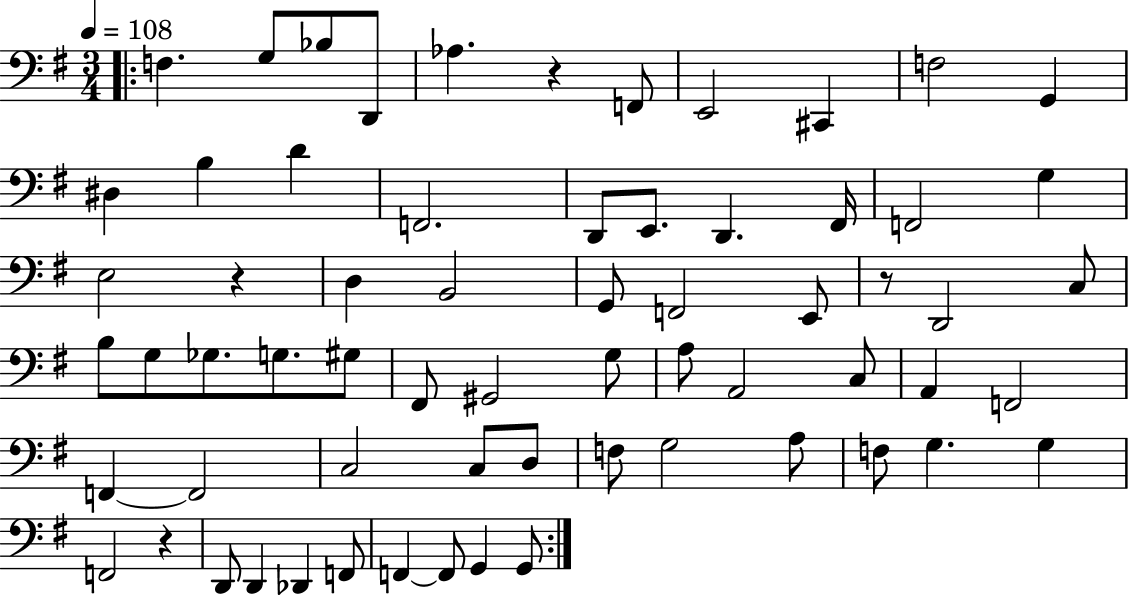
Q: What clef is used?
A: bass